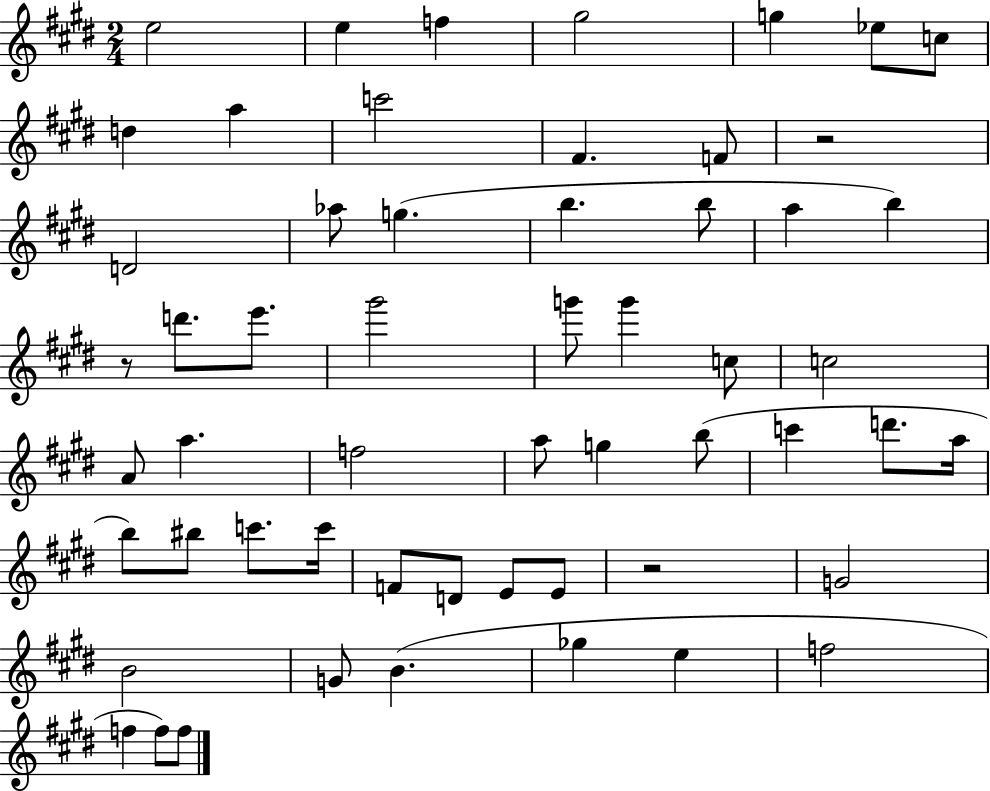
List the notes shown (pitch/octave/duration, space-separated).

E5/h E5/q F5/q G#5/h G5/q Eb5/e C5/e D5/q A5/q C6/h F#4/q. F4/e R/h D4/h Ab5/e G5/q. B5/q. B5/e A5/q B5/q R/e D6/e. E6/e. G#6/h G6/e G6/q C5/e C5/h A4/e A5/q. F5/h A5/e G5/q B5/e C6/q D6/e. A5/s B5/e B#5/e C6/e. C6/s F4/e D4/e E4/e E4/e R/h G4/h B4/h G4/e B4/q. Gb5/q E5/q F5/h F5/q F5/e F5/e